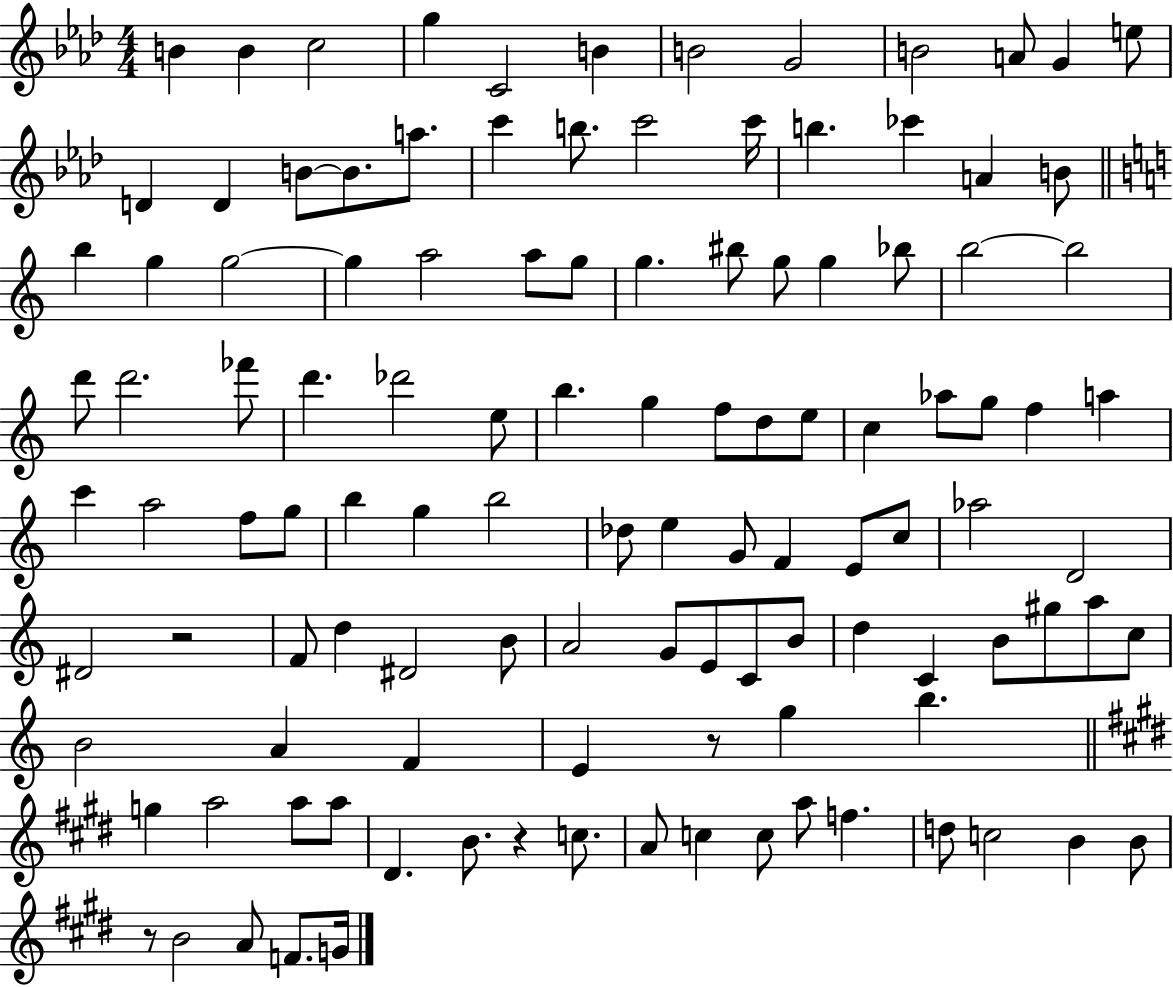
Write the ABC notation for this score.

X:1
T:
M:4/4
L:1/8
K:Ab
=B2 =B2 c4 | g2 C4 =B2 | =B4 G4 | =B4 =A G2 =e |
=D2 =D2 =B- =B3/2 =a3/2 | c'2 =b3/2 c'4 c'/2 | =b3 _c'2 =A2 =B ||
K:C
b2 g2 g4- | g2 a4 a g | g3 ^b g g2 _b | b4- b4 |
d' d'6 _f' | d'3 _d'4 e | b3 g2 f d e | c2 _a g f2 =a2 |
c'2 a4 f g | b2 g2 b4 | _d e2 G F2 E c | _a4 D4 |
^D4 z4 | F d2 ^D4 B | A4 G E C B | d2 C2 B ^g a c |
B4 A2 F2 | E2 z g2 b3 ||
K:E
=g2 a4 a a | D3 B3/2 z2 =c3/2 | A =c2 =c a =f3 | =d =c4 B2 B |
z B4 A =F3/2 =G/2 |]